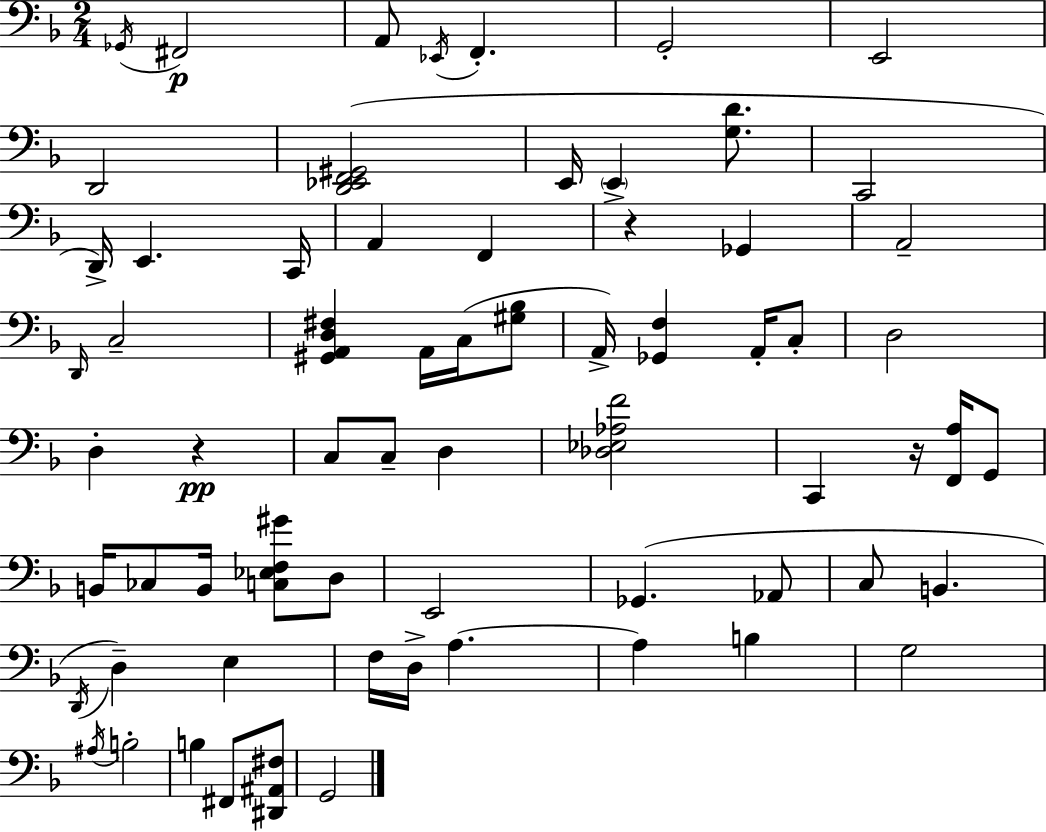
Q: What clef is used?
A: bass